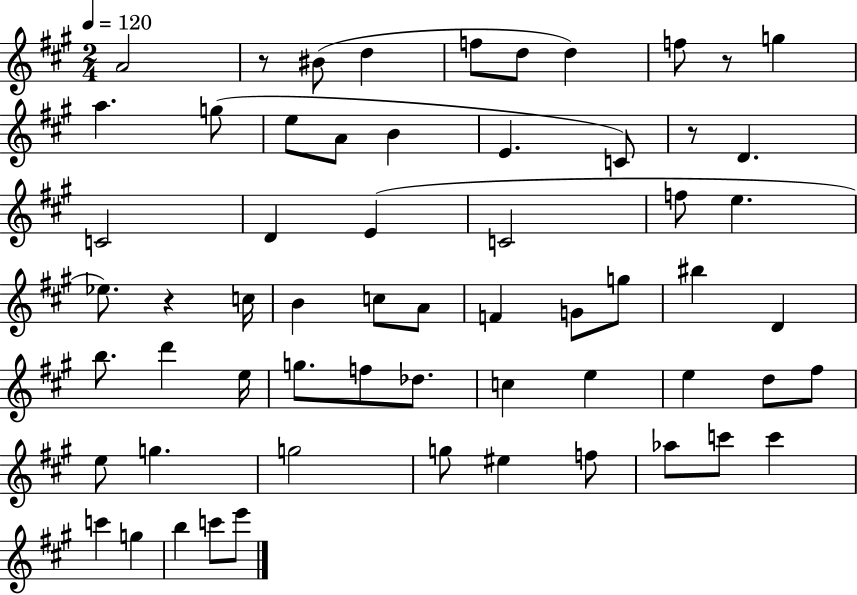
{
  \clef treble
  \numericTimeSignature
  \time 2/4
  \key a \major
  \tempo 4 = 120
  a'2 | r8 bis'8( d''4 | f''8 d''8 d''4) | f''8 r8 g''4 | \break a''4. g''8( | e''8 a'8 b'4 | e'4. c'8) | r8 d'4. | \break c'2 | d'4 e'4( | c'2 | f''8 e''4. | \break ees''8.) r4 c''16 | b'4 c''8 a'8 | f'4 g'8 g''8 | bis''4 d'4 | \break b''8. d'''4 e''16 | g''8. f''8 des''8. | c''4 e''4 | e''4 d''8 fis''8 | \break e''8 g''4. | g''2 | g''8 eis''4 f''8 | aes''8 c'''8 c'''4 | \break c'''4 g''4 | b''4 c'''8 e'''8 | \bar "|."
}